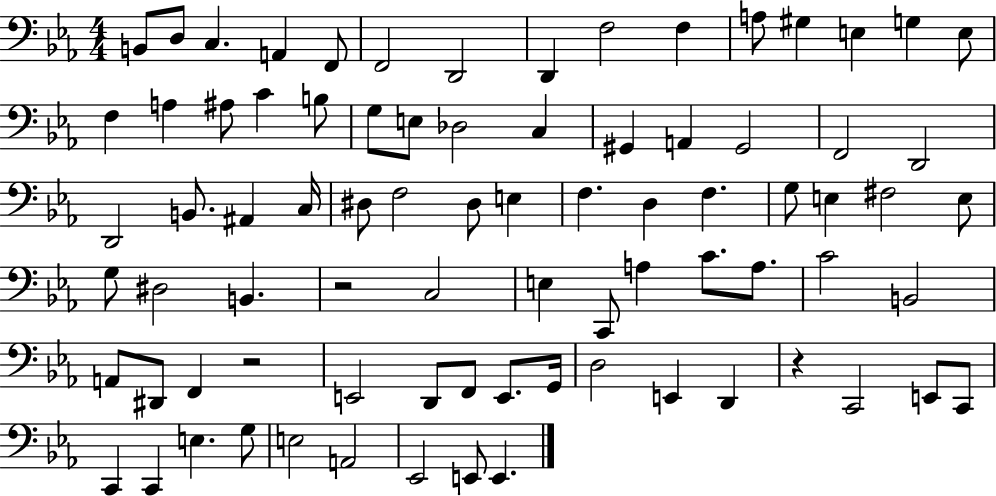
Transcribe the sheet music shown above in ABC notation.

X:1
T:
M:4/4
L:1/8
K:Eb clef=bass
=B,, D, C,3 =A,,2 F,, | F,,4 D,,4 | D,,2 F,4 F,2 | =A, ^G,2 =E,2 =G,2 =E, |
F,2 =A,2 ^A, C2 =B, | G, =E, _D,4 C,2 | ^G,,2 =A,,2 ^G,,4 | F,,4 D,,4 |
D,,4 =B,,3/2 ^A,,2 C,/2 | ^D, F,4 ^D, =E,2 | F,3 D,2 F,3 | G, =E,2 ^F,4 =E, |
G, ^D,4 =B,,3 | z4 C,4 | =E,2 C,, =A,2 C3/2 =A,3/2 | C4 =B,,4 |
=A,, ^D,, F,,2 z4 | =E,,4 D,, F,, =E,,3/2 G,,/2 | D,4 =E,,2 D,,2 | z2 C,,4 =E,, C,, |
C,,2 C,,2 =E,3 G, | =E,4 =A,,4 | E,,4 =E,, =E,,3 |]